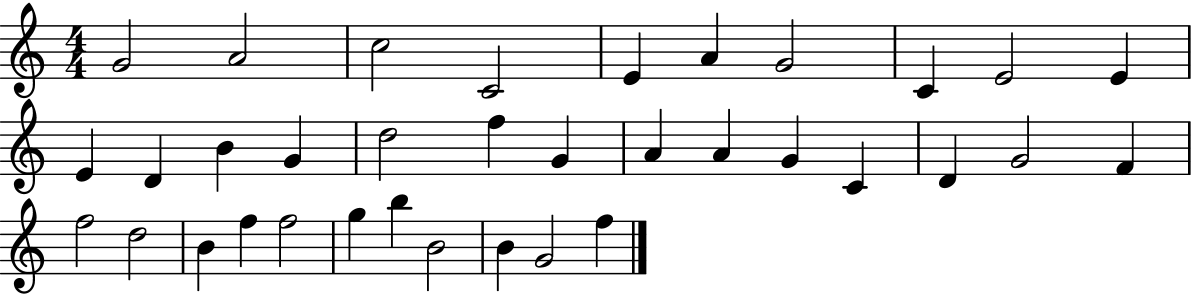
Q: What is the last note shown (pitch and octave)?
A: F5